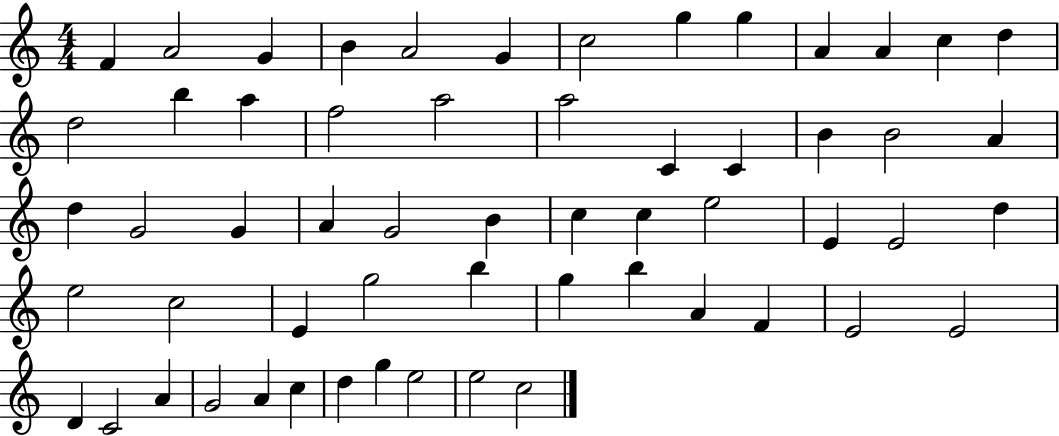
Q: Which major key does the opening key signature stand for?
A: C major